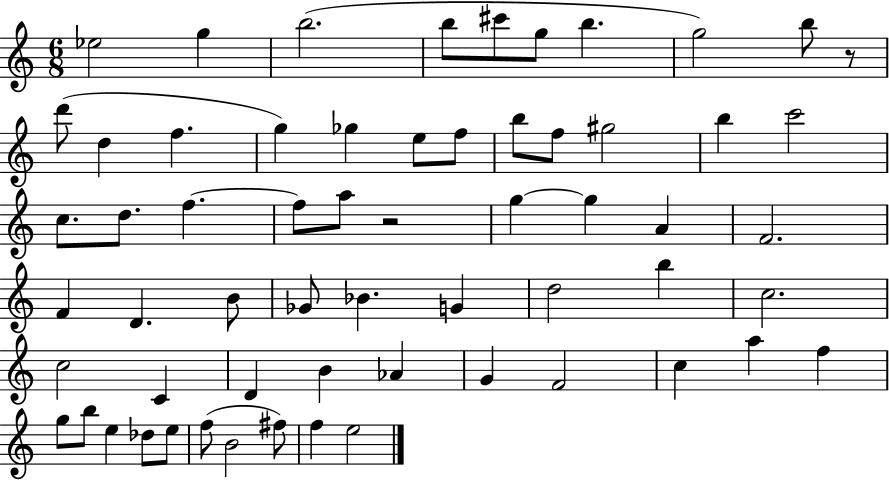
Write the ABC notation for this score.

X:1
T:
M:6/8
L:1/8
K:C
_e4 g2 | (b6 | b ^c' g b3 | g4) b z |
(d' d2 f3 | g2) _g2 e f | b f ^g4 | b2 c'4 |
c3/2 d3/2 f3- | f a z4 | g2- g2 A2 | F6 |
F2 D3 B | _G _B3 =G2 | d4 b2 | c6 |
c4 C2 | D2 B2 _A2 | G2 F4 | c2 a2 f2 |
g b e2 _d e | (f B4 ^f) | f2 e4 |]